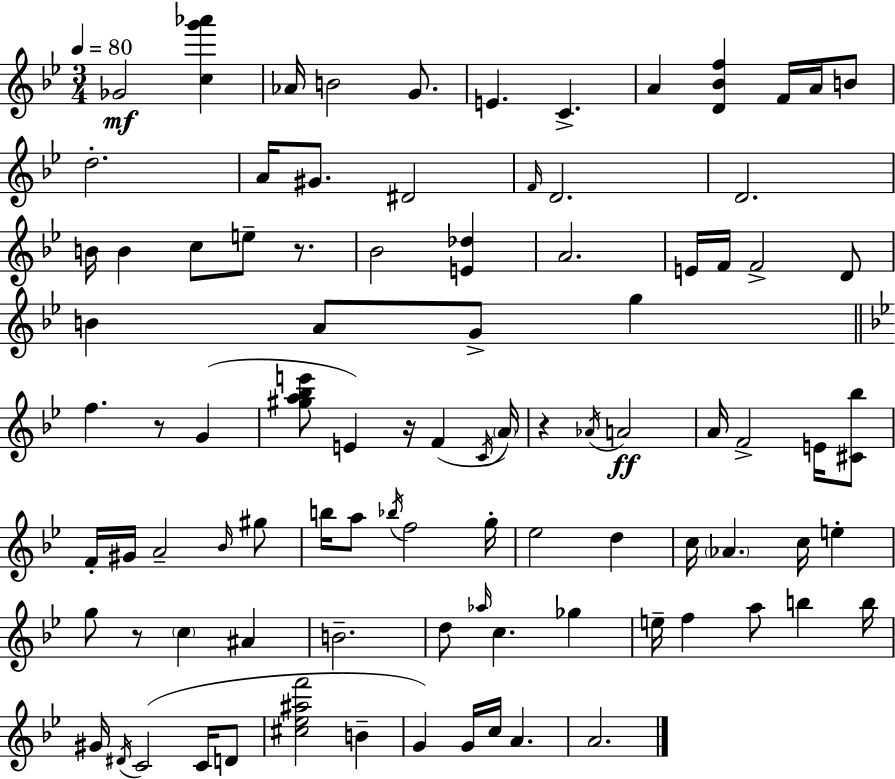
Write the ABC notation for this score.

X:1
T:
M:3/4
L:1/8
Q:1/4=80
K:Bb
!mf!_G4 [c=g'_a']2 | _A/2 =B4 G3/2 | =E3 !accent!C3 | A2 [DBf]2 F/2 A/2 =B |
.d6 | A/2 ^G3/2 ^D4 | {F/2} D6 | D6 |
=B/2 =B2 c !tenuto!=e z3/2 | B4 [=E_d]2 | A6 | =E/2 F/2 !accent!F4 D |
=B2 A !accent!G g2 ||
K:Gm
f3 z (G2 | [^gab=e'] =E2) z/2 (F2 {/C/2} A/2) | z2 {/_A/2} !ff!=A4 | A/2 !accent!F4 =E/2 [^Cb] |
.F/2 ^G/2 !tenuto!A4 {B/2} ^g | =b/2 a {/_b/2} f4 .g/2 | e4 d2 | c/2 _A3 c/2 .=e2 |
g z c2 ^A2 | !tenuto!=B6 | d {_a/2} c3 _g2 | !tenuto!=e/2 f2 a =b2 =b/2 |
^G/2 {/^D/2} (C4 C/2 =D | [^ce^af']4 !tenuto!=B2 | G2) G/2 c/2 A3 | A6 |]